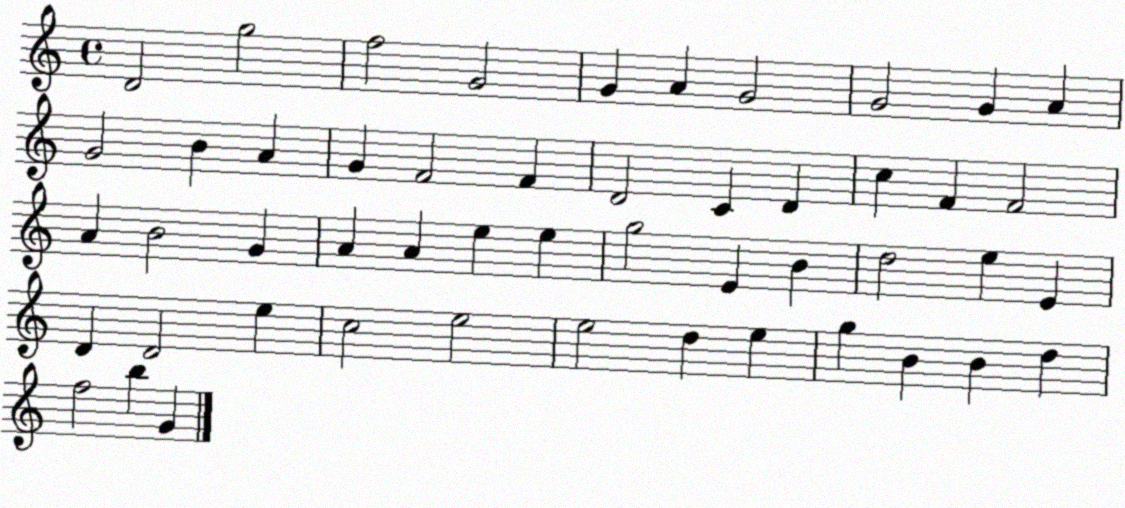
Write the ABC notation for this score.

X:1
T:
M:C
L:1/8
K:C
D4 g4 | f4 G4 | G2 A2 G4 | G4 G2 A2 |
G4 B2 A2 | G2 F4 F2 | D4 C2 D2 | c2 F2 F4 |
A2 B4 G2 | A2 A2 e2 e2 | g4 E2 B2 | d4 e2 E2 |
D2 D4 e2 | c4 e4 | e4 d2 e2 | g2 B2 B2 d2 |
f4 b2 G2 |]